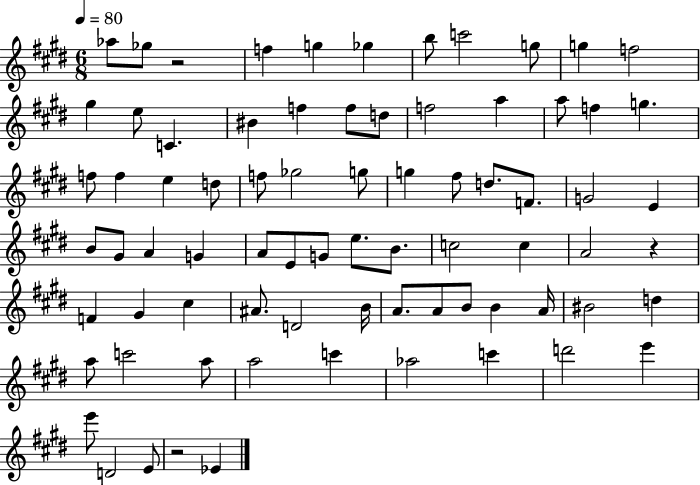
{
  \clef treble
  \numericTimeSignature
  \time 6/8
  \key e \major
  \tempo 4 = 80
  aes''8 ges''8 r2 | f''4 g''4 ges''4 | b''8 c'''2 g''8 | g''4 f''2 | \break gis''4 e''8 c'4. | bis'4 f''4 f''8 d''8 | f''2 a''4 | a''8 f''4 g''4. | \break f''8 f''4 e''4 d''8 | f''8 ges''2 g''8 | g''4 fis''8 d''8. f'8. | g'2 e'4 | \break b'8 gis'8 a'4 g'4 | a'8 e'8 g'8 e''8. b'8. | c''2 c''4 | a'2 r4 | \break f'4 gis'4 cis''4 | ais'8. d'2 b'16 | a'8. a'8 b'8 b'4 a'16 | bis'2 d''4 | \break a''8 c'''2 a''8 | a''2 c'''4 | aes''2 c'''4 | d'''2 e'''4 | \break e'''8 d'2 e'8 | r2 ees'4 | \bar "|."
}